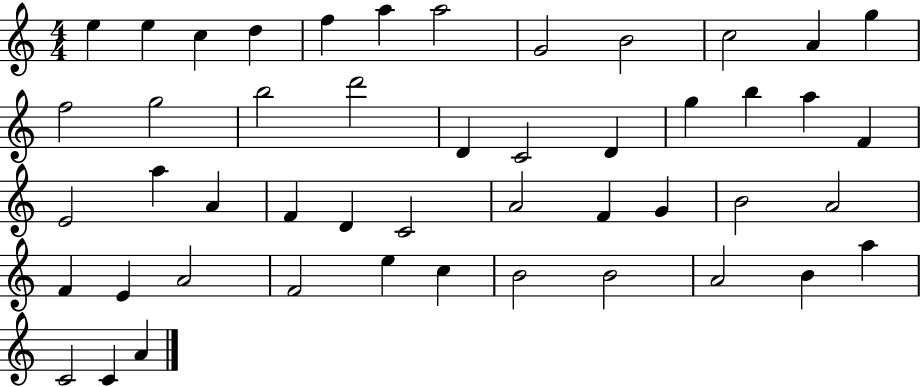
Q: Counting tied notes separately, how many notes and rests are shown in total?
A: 48